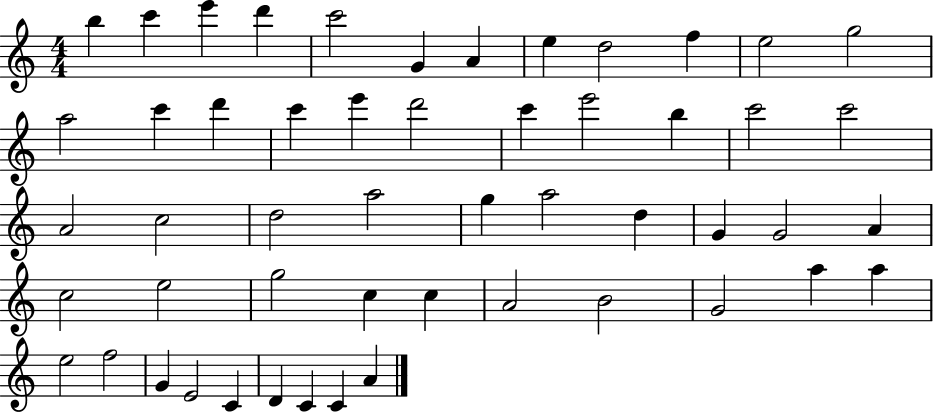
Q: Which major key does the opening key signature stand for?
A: C major